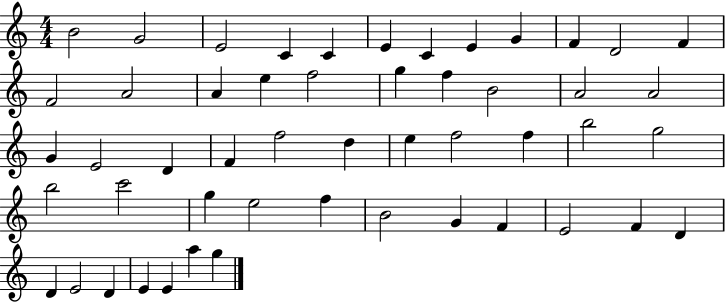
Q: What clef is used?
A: treble